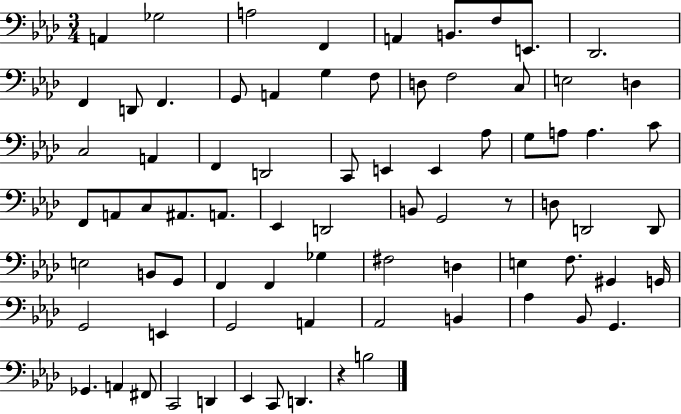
X:1
T:
M:3/4
L:1/8
K:Ab clef=bass
=A,,2 _G,4 | =A,4 F,,2 | =A,,2 =B,,3/2 F, =E,,3/2 | D,,6 |
F,,2 =D,, F,,3 | G,, =A,,2 G,2 F, | =D, F,4 C, | =E,4 =D,2 |
C,4 =A,,2 | F,,2 =D,,4 | C,, =E,,2 =E,,2 A, | G, =A, =A,3 C |
F,, =A,, C, ^A,,3/2 =A,,3/2 | E,,2 =D,,4 | =B,, G,,4 z | =D, =D,,4 =D,, |
=E,4 =B,, G,, | F,,2 F,,2 _G,2 | ^F,4 =D,2 | =E,2 F,3/2 ^G,,2 =G,,/2 |
G,,4 =E,,2 | G,,4 =A,,2 | A,,4 =B,,2 | A,2 B,, G,,3 |
_G,,3 =A,,2 ^F,, | C,,4 =D,,2 | E,,2 C,, =D,,3 | z2 =B,4 |]